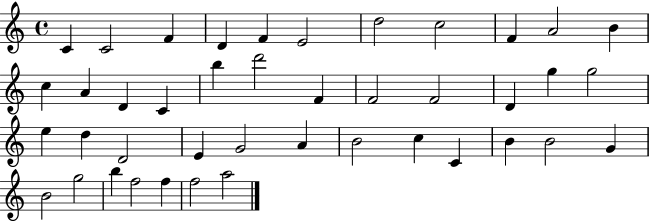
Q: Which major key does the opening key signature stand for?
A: C major